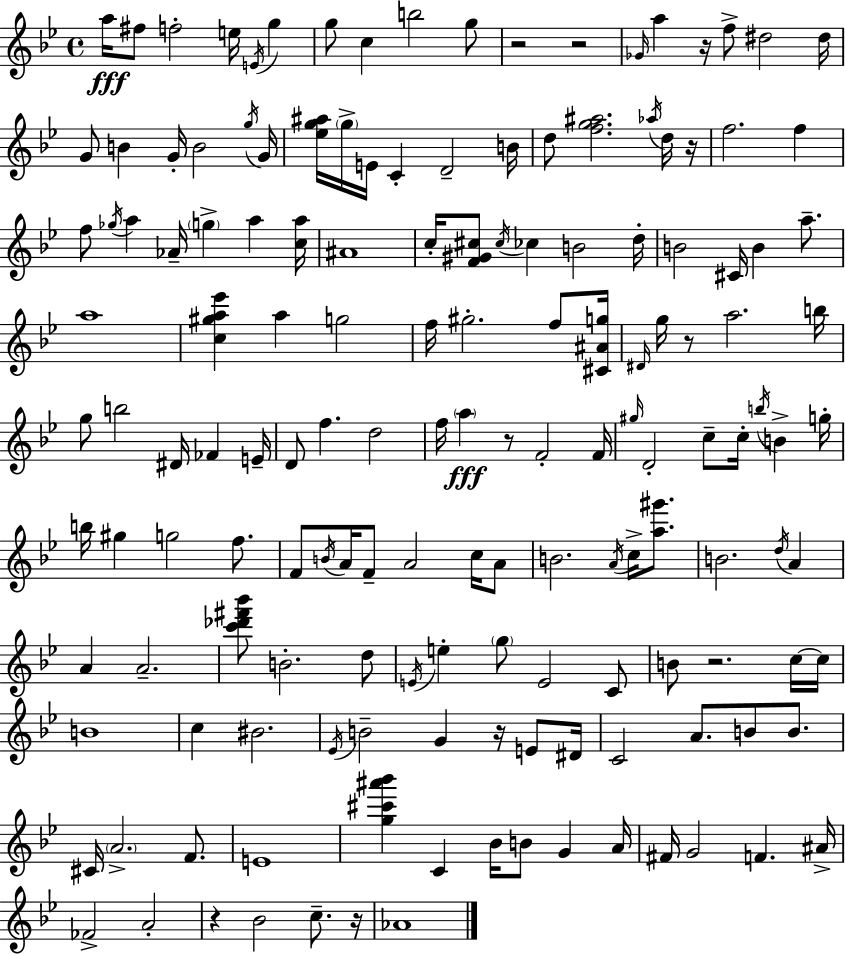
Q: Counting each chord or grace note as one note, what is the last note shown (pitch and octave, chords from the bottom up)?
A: Ab4